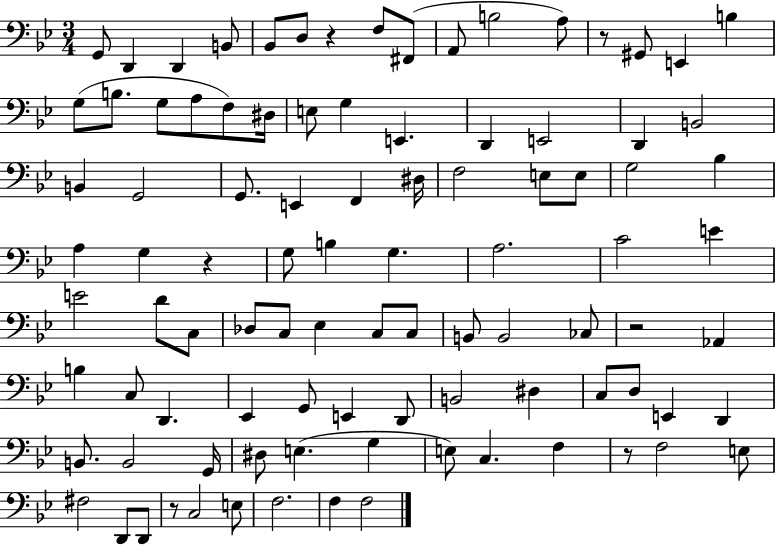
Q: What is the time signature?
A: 3/4